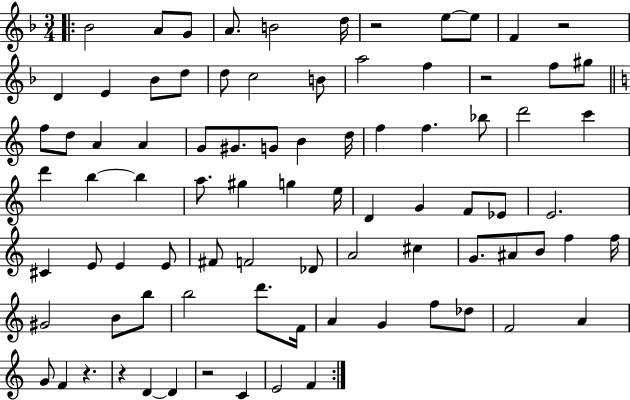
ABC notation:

X:1
T:
M:3/4
L:1/8
K:F
|: B4 A G | A3/2 =B4 d/2 | z4 e- e | F2 z4 |
D2 E2 B d | d c4 =B | a4 f2 | z4 f ^g ||
K:Am
f d A2 A2 | G ^G3/2 =G B2 d/2 | f2 f3 _b | d'4 c'2 |
d'2 b2- b2 | a3/2 ^g2 =g2 e/2 | D2 G2 F _E | E6 |
^C2 E E2 E | ^F =F4 _D | A4 ^c2 | G3/2 ^A B f2 f/2 |
^G4 B b | b4 d'3/2 F/2 | A2 G2 f _d | F4 A2 |
G F2 z3 | z2 D2- D2 | z4 C2 | E4 F2 :|